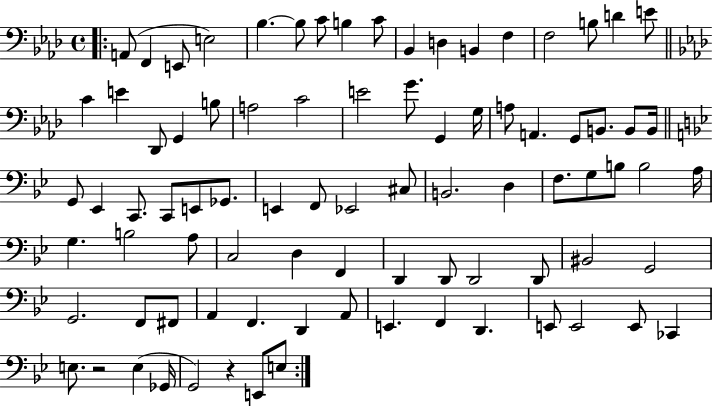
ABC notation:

X:1
T:
M:C
L:1/8
K:Ab clef=bass
|: (=A,, F,,2 =E,, =E,4) | B,3- B, C =B,2 C | B,,2 =D,2 =B,,2 F,2 | F,4 =B, =D2 =E ||
K:Fm clef=bass
C2 =E2 D,, G,,2 =B, | =A,4 C4 | =E4 G3/2 G,,2 G,/2 | =A, =A,,3 G,, =B,,3/2 =B,, =B,,/2 ||
K:Bb clef=bass
G,, E,,2 C,,3/2 C,, =E,, _G,,3/2 | =E,,2 F,, _E,,4 ^C, | =B,,6 D,2 | F,3/2 G, =B, =B,4 A,/2 |
G,3 =B,4 A, | C,4 D,2 F,,2 | D,,2 D,, D,,4 D,, | ^B,,4 G,,4 |
G,,6 F,, ^F,, | A,,2 F,,3 D,,2 A,, | =E,,3 F,,2 D,,3 | =E,, =E,,4 =E,, _C,,2 |
=E,3/2 z4 (=E,2 _G,,/2 | G,,4) z2 =E,, =E, :|